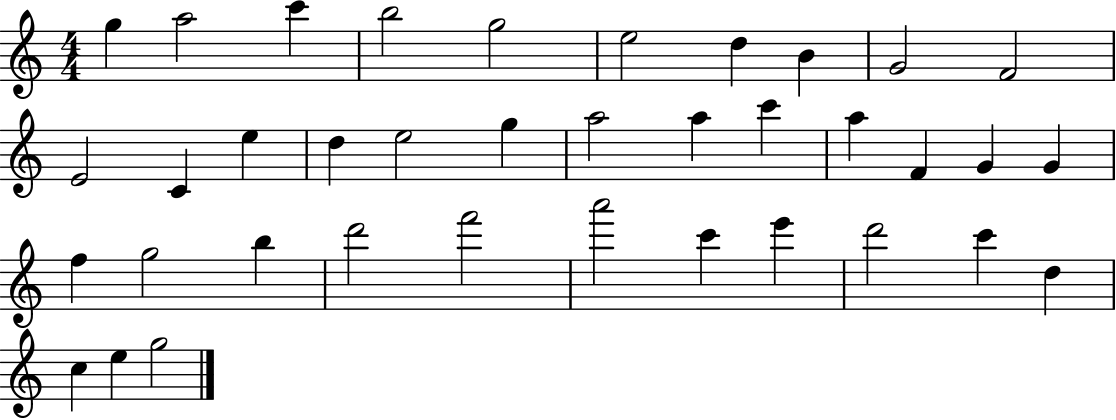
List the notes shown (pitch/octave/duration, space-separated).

G5/q A5/h C6/q B5/h G5/h E5/h D5/q B4/q G4/h F4/h E4/h C4/q E5/q D5/q E5/h G5/q A5/h A5/q C6/q A5/q F4/q G4/q G4/q F5/q G5/h B5/q D6/h F6/h A6/h C6/q E6/q D6/h C6/q D5/q C5/q E5/q G5/h